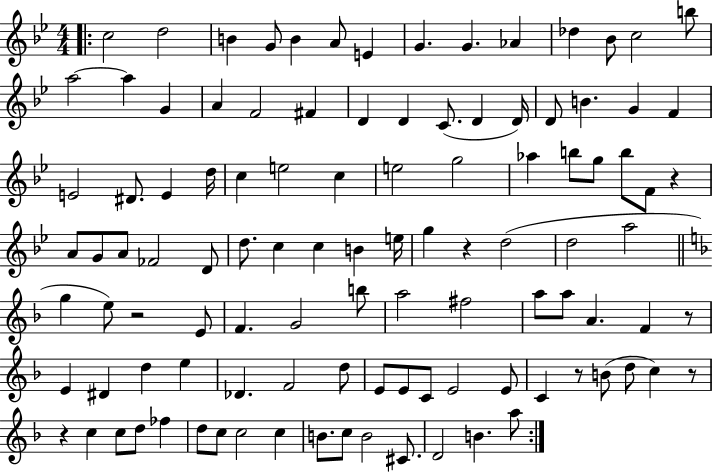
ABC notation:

X:1
T:
M:4/4
L:1/8
K:Bb
|: c4 d4 | =B2 G =B2 A =E2 | G3 G3 _A2 | _d2 B c4 =b |
a4- a2 G2 | A2 F4 ^F2 | D2 D2 (C3/2 D2 D/2) | D =B3 G2 F2 |
=E4 ^D3/2 =E2 =d/2 | c2 =e4 c2 | =e4 g4 | _a2 =b g =b F z2 |
A G A _F4 D | d3/2 c2 c2 =B2 =e/2 | g2 z2 (d4 | d4 a4 ||
K:F
g2 e) z4 E | F3 G4 =b | a4 ^f4 | a a A3 F2 z |
E2 ^D2 =d2 e2 | _D3 F4 =d | E E C E4 E | C2 z (=B d c2) z |
z2 c2 c d _f2 | d c c4 c2 | =B3/2 c =B4 ^C3/2 | D4 =B3 a :|